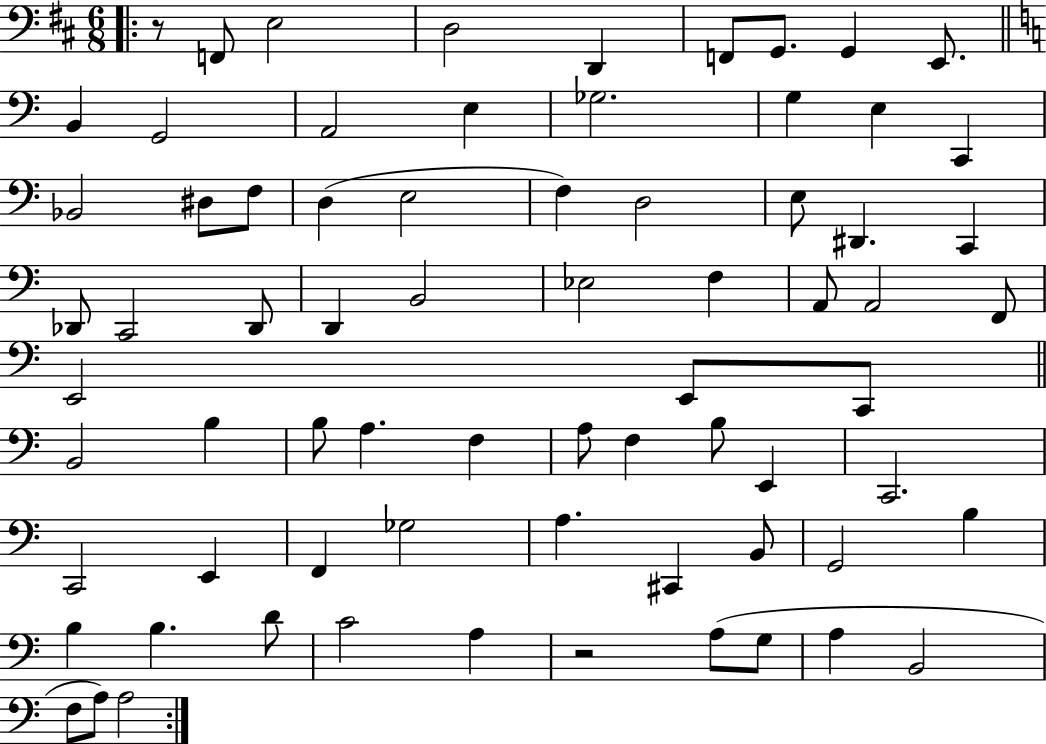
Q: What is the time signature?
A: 6/8